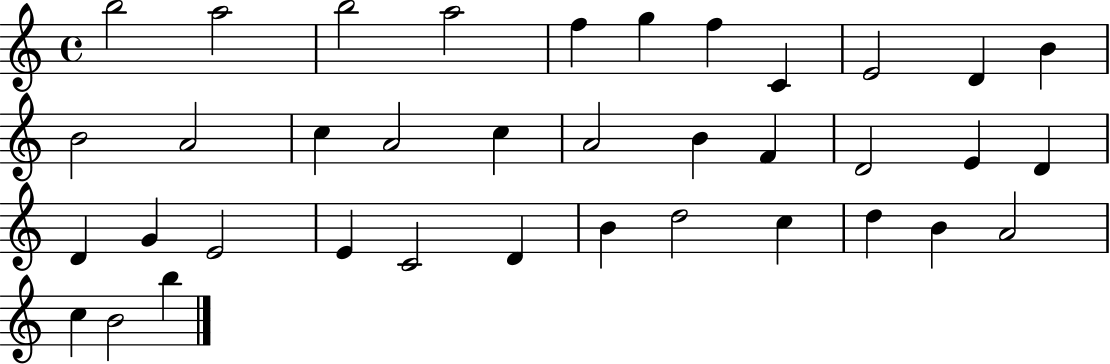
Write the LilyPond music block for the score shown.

{
  \clef treble
  \time 4/4
  \defaultTimeSignature
  \key c \major
  b''2 a''2 | b''2 a''2 | f''4 g''4 f''4 c'4 | e'2 d'4 b'4 | \break b'2 a'2 | c''4 a'2 c''4 | a'2 b'4 f'4 | d'2 e'4 d'4 | \break d'4 g'4 e'2 | e'4 c'2 d'4 | b'4 d''2 c''4 | d''4 b'4 a'2 | \break c''4 b'2 b''4 | \bar "|."
}